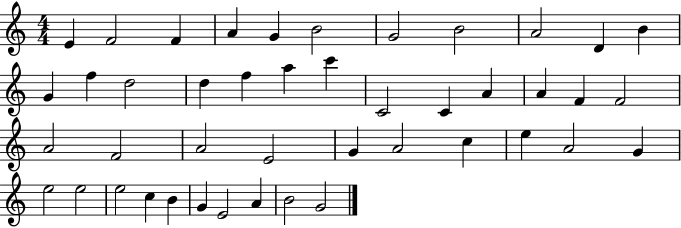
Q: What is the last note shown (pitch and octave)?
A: G4